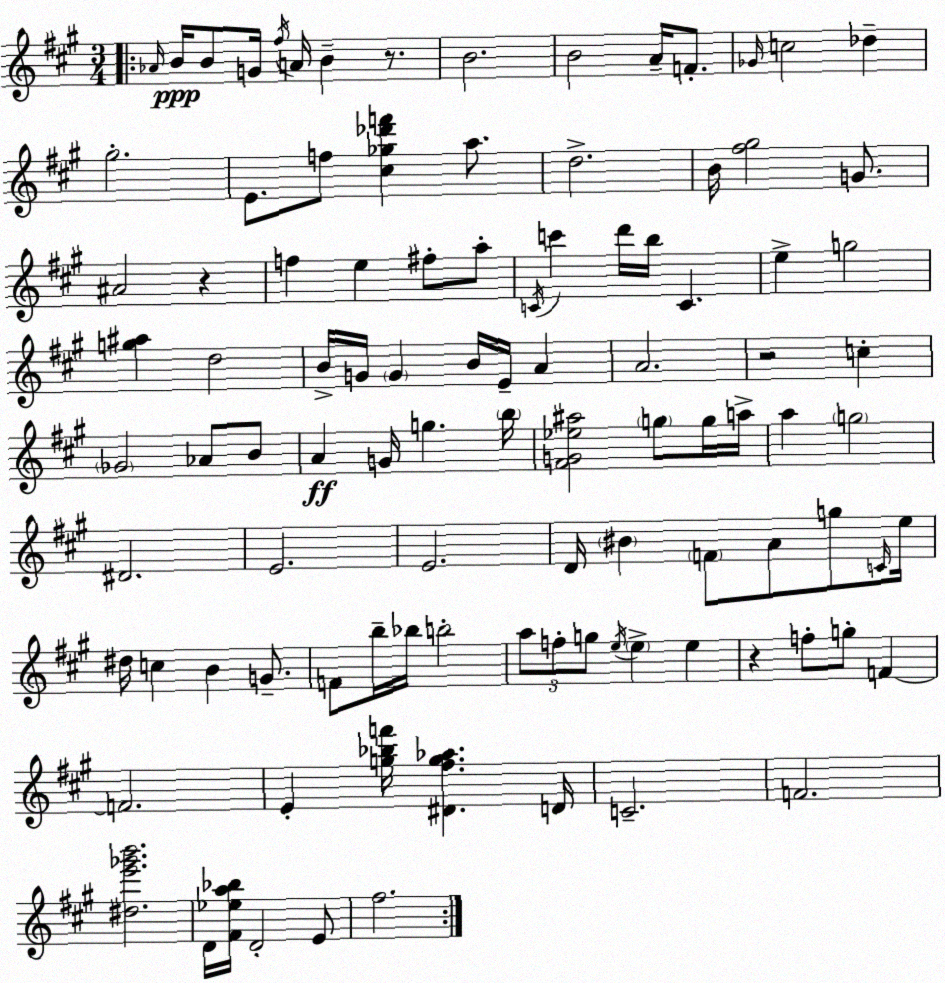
X:1
T:
M:3/4
L:1/8
K:A
|: {_A/2} !ppp!B/2 B =G/2 {/f/2} =A/2 !tenuto!B2 z3/2 | B6 | B4 !tenuto!A/2 .=F3/2 | {_G/2} =c4 !tenuto!_d2 |
.g6 | E3/2 =f [c_g_d'=f']2 a3/2 | !accent!d6 | B/2 [fg]4 =G3/2 |
^A4 z2 | =f2 e2 .^f .a | {/=C/2} =c'2 d'/2 b/2 =C3 | !accent!e2 =g4 |
[=g^a]2 d4 | !accent!B/2 =G/2 =G2 B/2 !tenuto!E/2 A2 | A6 | z4 .=c2 |
_G4 _A B | !ff!A2 =G/2 =g3 b/2 | [F=G_e^a]4 =g =g/2 !accent!=a/2 | a2 =g4 |
^D6 | E6 | E6 | D/2 ^B2 =F A =g {=C/2} e/2 |
^d/2 =c2 B2 !tenuto!=G3/2 | =F !tenuto!b/2 _b/2 .=b4 | (3a .=f =g {/e/2} !accent!e2 e2 | z2 .=f .=g =F2- |
=F6 | .E2 [=g_b=f']/2 [^D^f=g_a]3 =D/2 | !tenuto!=C6 | =F6 |
[^de'_g'b']6 | D/2 [F_ea_b]/2 .D4 =E | f6 :|